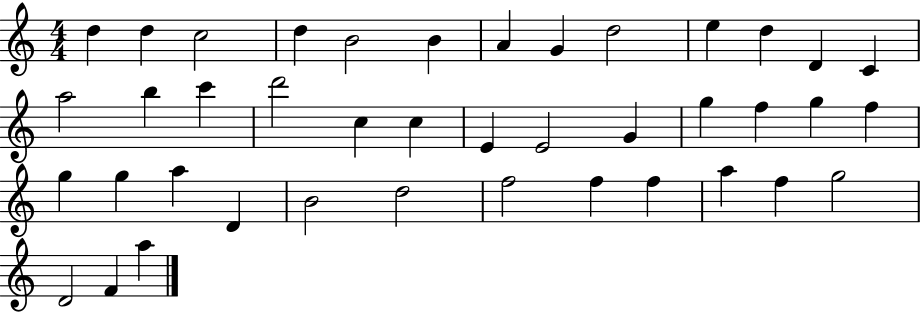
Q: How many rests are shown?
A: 0